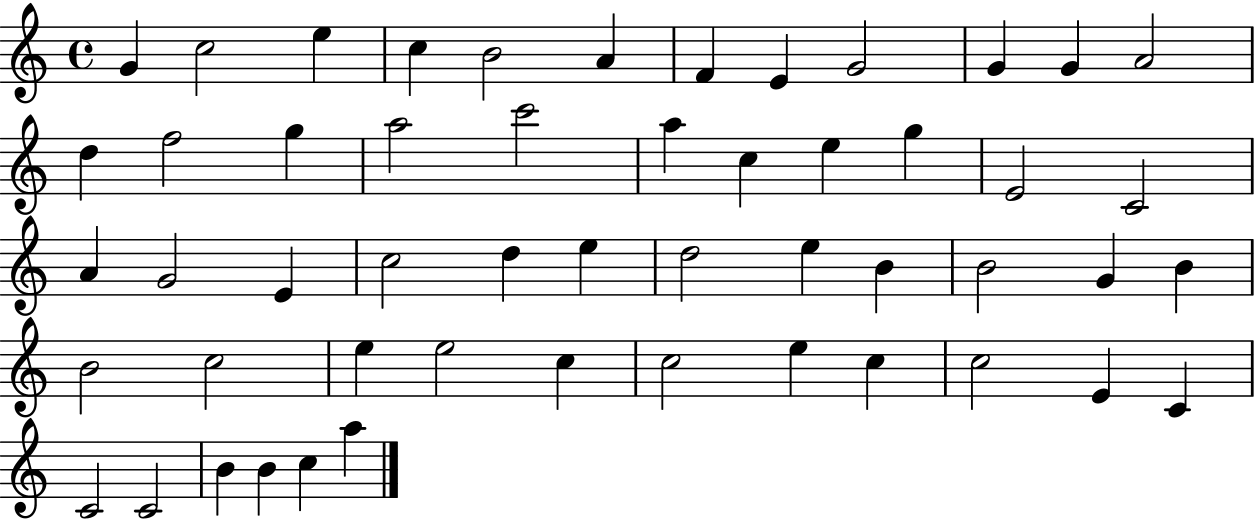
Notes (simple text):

G4/q C5/h E5/q C5/q B4/h A4/q F4/q E4/q G4/h G4/q G4/q A4/h D5/q F5/h G5/q A5/h C6/h A5/q C5/q E5/q G5/q E4/h C4/h A4/q G4/h E4/q C5/h D5/q E5/q D5/h E5/q B4/q B4/h G4/q B4/q B4/h C5/h E5/q E5/h C5/q C5/h E5/q C5/q C5/h E4/q C4/q C4/h C4/h B4/q B4/q C5/q A5/q